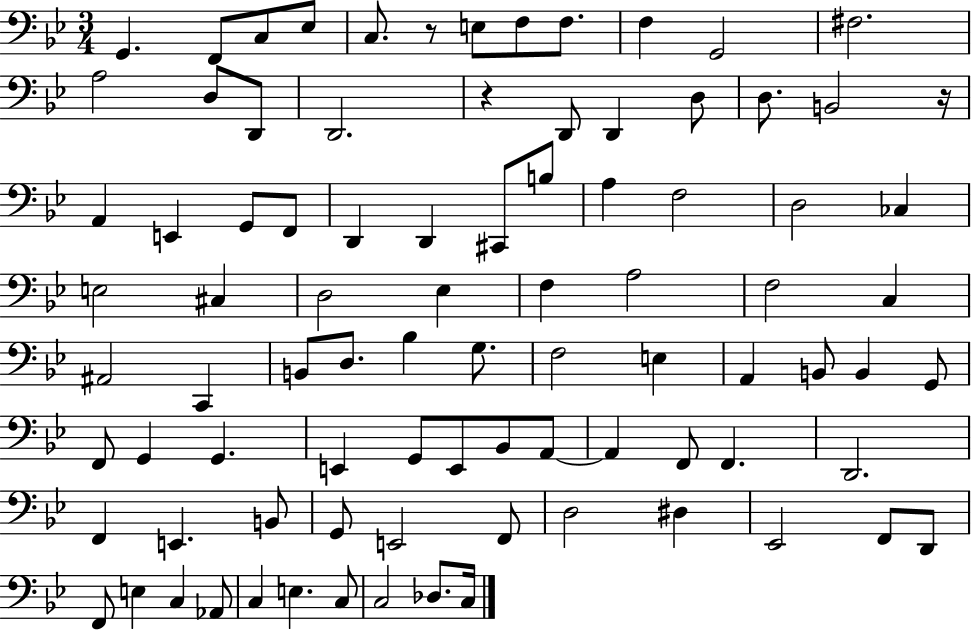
{
  \clef bass
  \numericTimeSignature
  \time 3/4
  \key bes \major
  g,4. f,8 c8 ees8 | c8. r8 e8 f8 f8. | f4 g,2 | fis2. | \break a2 d8 d,8 | d,2. | r4 d,8 d,4 d8 | d8. b,2 r16 | \break a,4 e,4 g,8 f,8 | d,4 d,4 cis,8 b8 | a4 f2 | d2 ces4 | \break e2 cis4 | d2 ees4 | f4 a2 | f2 c4 | \break ais,2 c,4 | b,8 d8. bes4 g8. | f2 e4 | a,4 b,8 b,4 g,8 | \break f,8 g,4 g,4. | e,4 g,8 e,8 bes,8 a,8~ | a,4 f,8 f,4. | d,2. | \break f,4 e,4. b,8 | g,8 e,2 f,8 | d2 dis4 | ees,2 f,8 d,8 | \break f,8 e4 c4 aes,8 | c4 e4. c8 | c2 des8. c16 | \bar "|."
}